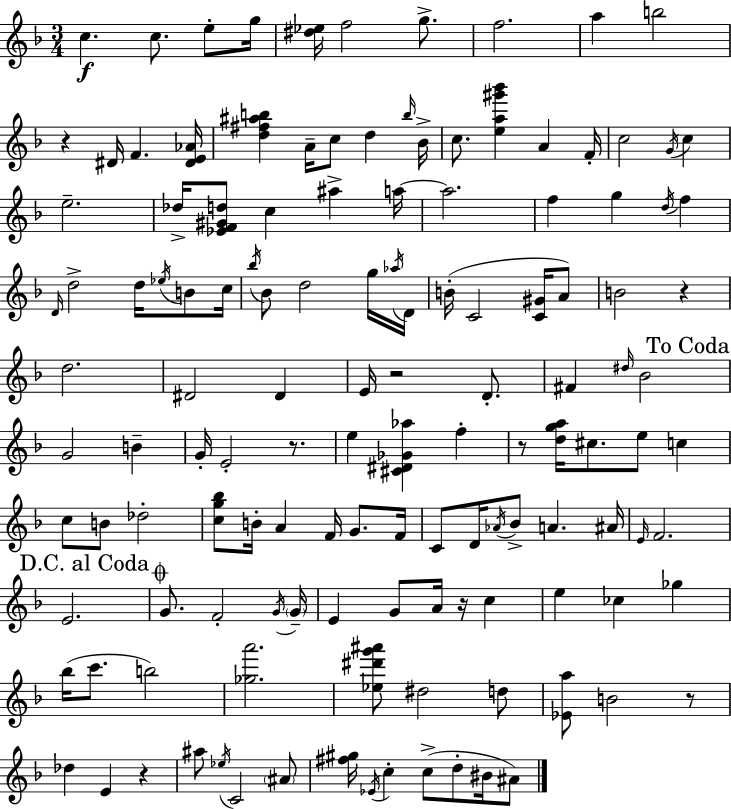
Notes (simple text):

C5/q. C5/e. E5/e G5/s [D#5,Eb5]/s F5/h G5/e. F5/h. A5/q B5/h R/q D#4/s F4/q. [D#4,E4,Ab4]/s [D5,F#5,A#5,B5]/q A4/s C5/e D5/q {B5/s} Bb4/s C5/e. [E5,A5,G#6,Bb6]/q A4/q F4/s C5/h {G4/s} C5/q E5/h. Db5/s [Eb4,F4,G#4,D5]/e C5/q A#5/q A5/s A5/h. F5/q G5/q {D5/s} F5/q {D4/s} D5/h D5/s {Eb5/s} B4/e C5/s {Bb5/s} Bb4/e D5/h G5/s {Ab5/s} D4/s B4/s C4/h [C4,G#4]/s A4/e B4/h R/q D5/h. D#4/h D#4/q E4/s R/h D4/e. F#4/q {D#5/s} Bb4/h G4/h B4/q G4/s E4/h R/e. E5/q [C#4,D#4,Gb4,Ab5]/q F5/q R/e [D5,G5,A5]/s C#5/e. E5/e C5/q C5/e B4/e Db5/h [C5,G5,Bb5]/e B4/s A4/q F4/s G4/e. F4/s C4/e D4/s {Ab4/s} Bb4/e A4/q. A#4/s {E4/s} F4/h. E4/h. G4/e. F4/h {G4/s} G4/s E4/q G4/e A4/s R/s C5/q E5/q Cb5/q Gb5/q Bb5/s C6/e. B5/h [Gb5,A6]/h. [Eb5,D#6,G6,A#6]/e D#5/h D5/e [Eb4,A5]/e B4/h R/e Db5/q E4/q R/q A#5/e {Eb5/s} C4/h A#4/e [F#5,G#5]/s {Eb4/s} C5/q C5/e D5/e B#4/s A#4/e